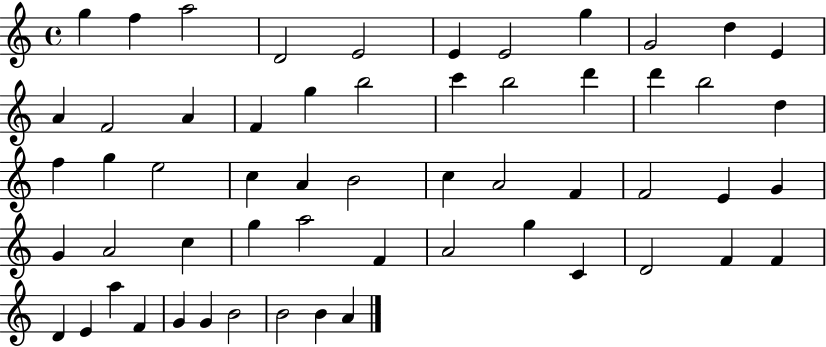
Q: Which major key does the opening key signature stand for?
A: C major